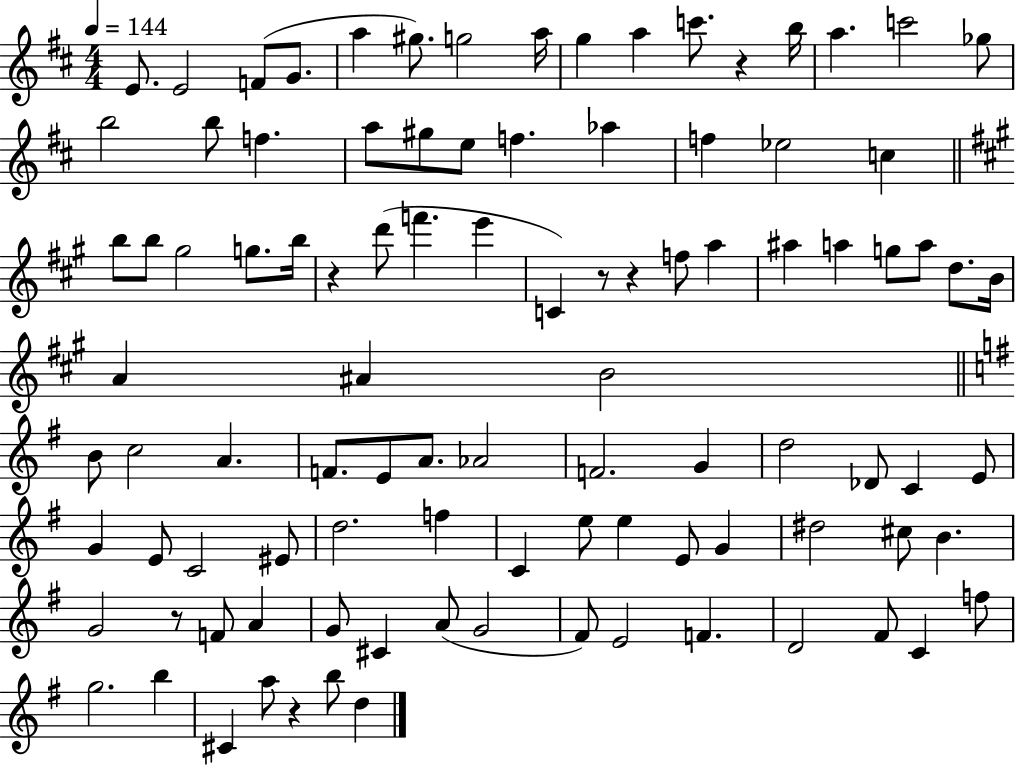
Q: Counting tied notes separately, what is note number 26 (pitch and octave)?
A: C5